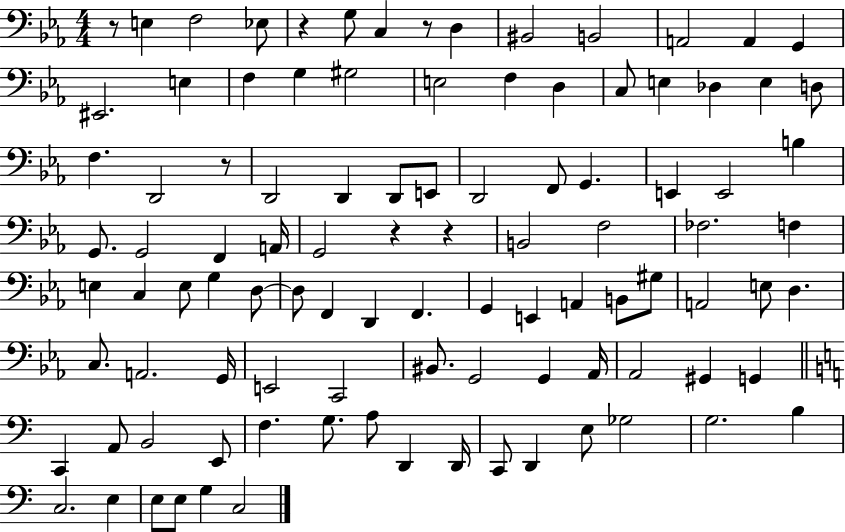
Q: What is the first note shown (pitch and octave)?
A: E3